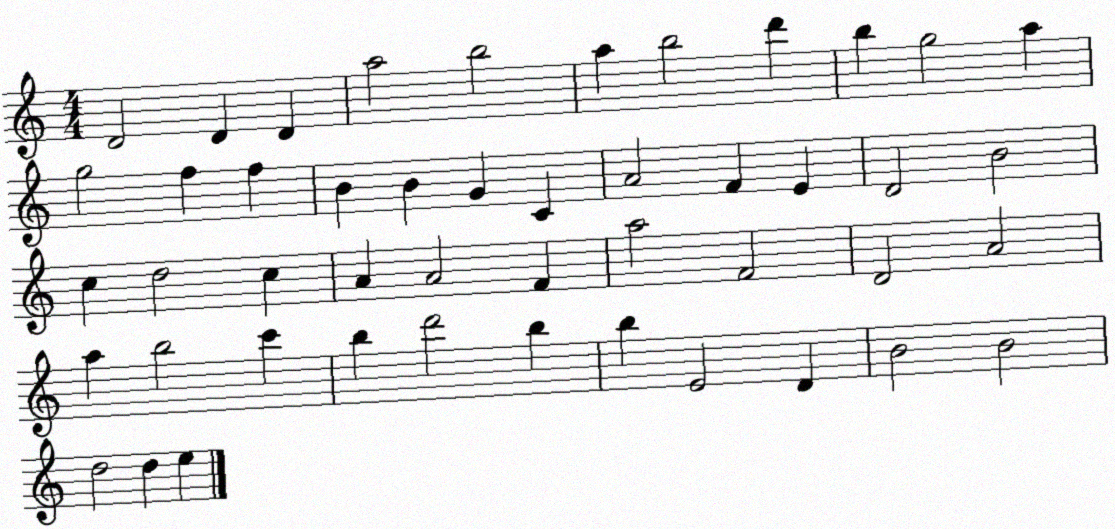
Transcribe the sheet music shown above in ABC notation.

X:1
T:
M:4/4
L:1/8
K:C
D4 D2 D2 | a4 b4 | a2 b4 d'2 | b2 g4 a2 |
g4 f2 f2 | B2 B2 G2 C2 | A4 F2 E2 | D4 B4 |
c2 d4 c2 | A2 A4 F2 | a4 F4 | D4 A4 |
a2 b4 c'2 | b2 d'4 b2 | b2 E4 D2 | B4 B4 |
d4 d2 e2 |]